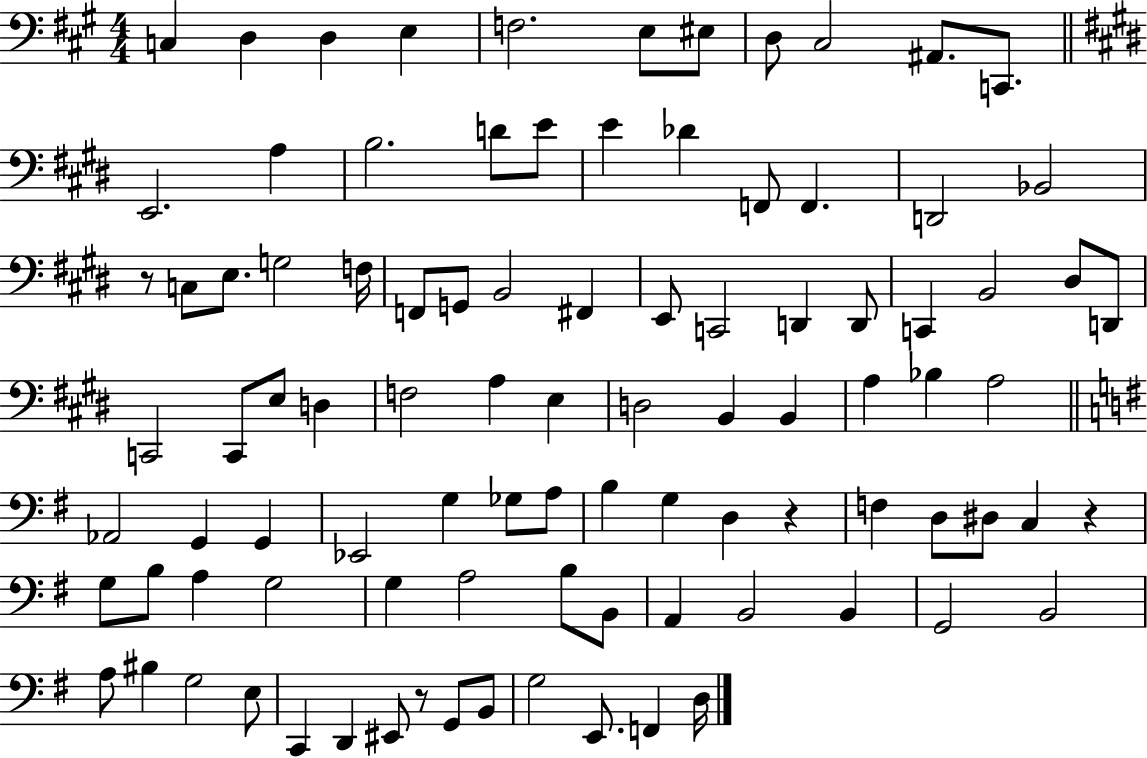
X:1
T:
M:4/4
L:1/8
K:A clef=bass
=C,2 D,2 D,2 E,2 | =F,6 E, ^E, | D, C,4 ^A,,3/2 =C,,3/2 ||
K:E clef=bass
E,,6 A,2 | B,6 =D E | E2 _D2 =F,, =F,,3 | =D,,4 _B,,4 |
z =C, E,3/2 =G,4 =F,/2 | =F,, =G,, B,,4 ^F,,2 | E,, =C,,4 =D,,2 =D,, | =C,,2 B,,4 D, =D,, |
=C,,4 =C,, E, =D,2 | =F,4 A,2 E,2 | =D,4 B,,2 B,,2 | A,2 _B,2 A,4 ||
K:G clef=bass
_A,,4 G,,2 G,,2 | _E,,4 G,2 _G, A, | B,2 G,2 D,2 z2 | =F,2 D, ^D, C,2 z2 |
G, B, A,2 G,4 | G,2 A,4 B, B,, | A,,2 B,,4 B,,2 | G,,4 B,,4 |
A, ^B,2 G,4 E, | C,,2 D,,2 ^E,, z G,, B,, | G,4 E,,3/2 =F,,2 D,/2 |]